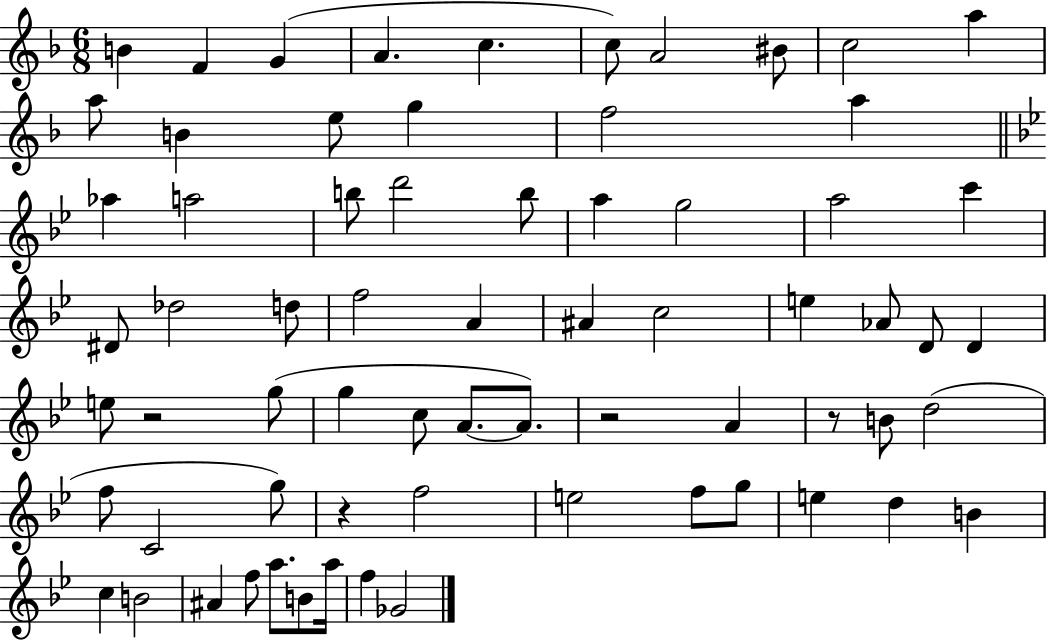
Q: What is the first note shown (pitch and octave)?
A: B4